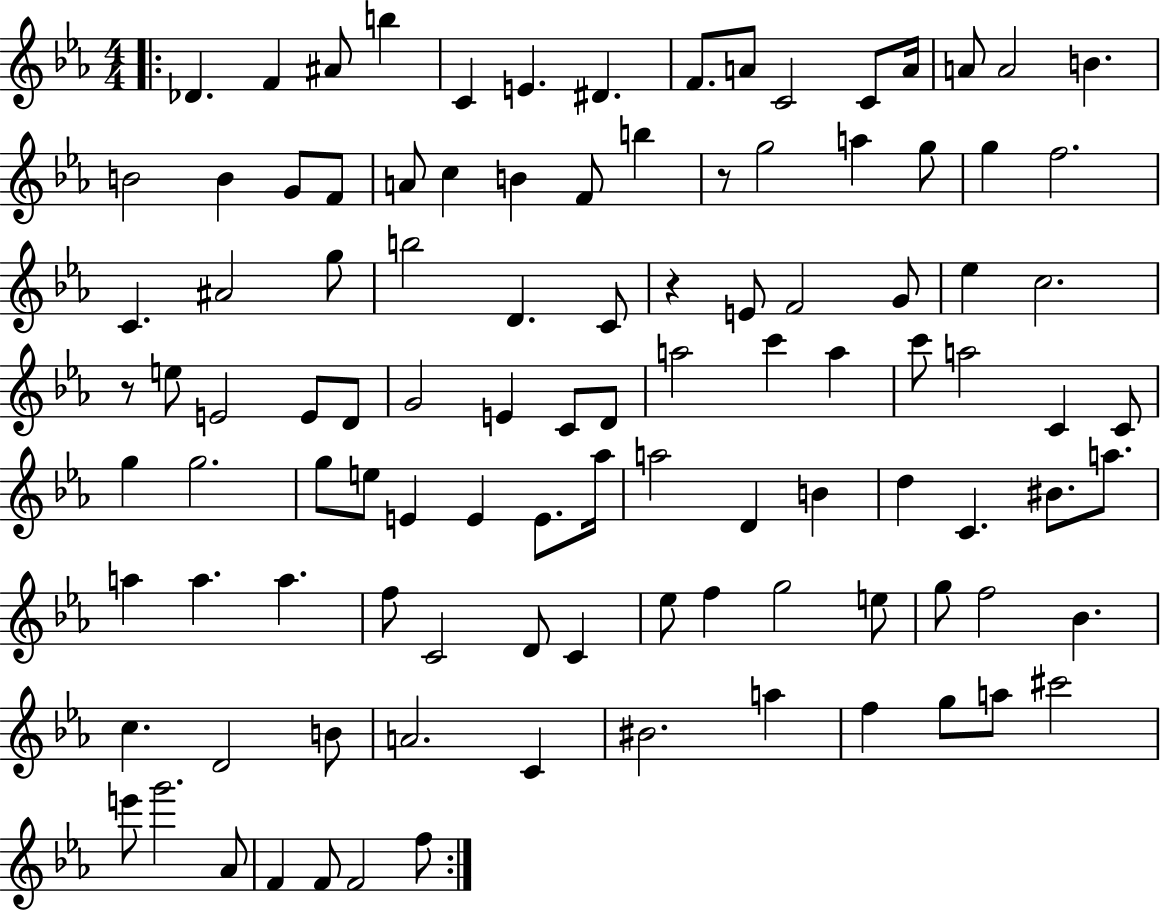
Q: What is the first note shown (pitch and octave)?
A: Db4